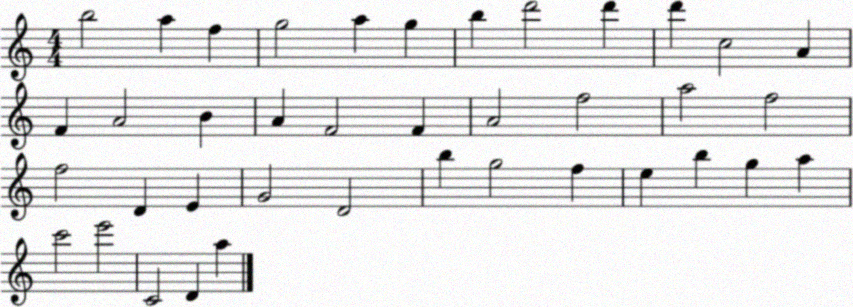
X:1
T:
M:4/4
L:1/8
K:C
b4 a2 f2 | g4 a2 g2 | b2 d'4 d'2 | d'2 c4 A2 |
F2 A4 B2 | A2 F4 F2 | A4 f4 | a4 f4 |
f4 D2 E2 | G4 D4 | b2 g4 f2 | e2 b2 g2 a2 |
c'4 e'4 | C4 D2 a2 |]